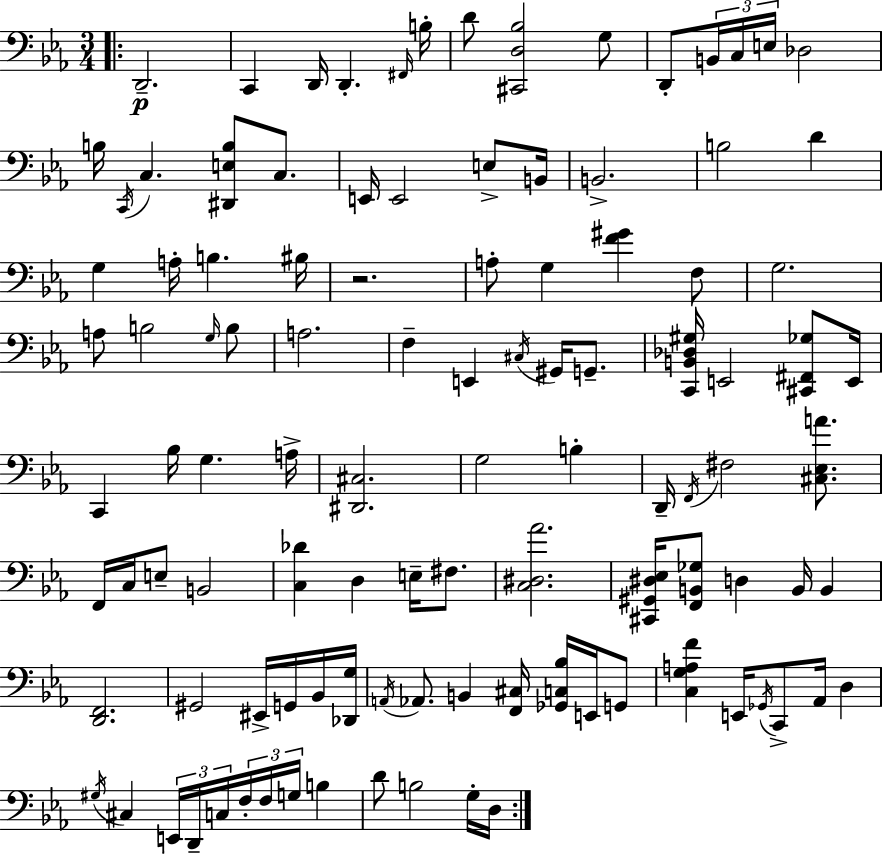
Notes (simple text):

D2/h. C2/q D2/s D2/q. {F#2/s} B3/s D4/e [C#2,D3,Bb3]/h G3/e D2/e 3(B2/s C3/s E3/s) Db3/h B3/s {C2/s} C3/q. [D#2,E3,B3]/e C3/e. E2/s E2/h E3/e B2/s B2/h. B3/h D4/q G3/q A3/s B3/q. B#3/s R/h. A3/e G3/q [F4,G#4]/q F3/e G3/h. A3/e B3/h {G3/s} B3/e A3/h. F3/q E2/q {C#3/s} G#2/s G2/e. [C2,B2,Db3,G#3]/s E2/h [C#2,F#2,Gb3]/e E2/s C2/q Bb3/s G3/q. A3/s [D#2,C#3]/h. G3/h B3/q D2/s {F2/s} F#3/h [C#3,Eb3,A4]/e. F2/s C3/s E3/e B2/h [C3,Db4]/q D3/q E3/s F#3/e. [C3,D#3,Ab4]/h. [C#2,G#2,D#3,Eb3]/s [F2,B2,Gb3]/e D3/q B2/s B2/q [D2,F2]/h. G#2/h E#2/s G2/s Bb2/s [Db2,G3]/s {A2/s} Ab2/e. B2/q [F2,C#3]/s [Gb2,C3,Bb3]/s E2/s G2/e [C3,G3,A3,F4]/q E2/s {Gb2/s} C2/e Ab2/s D3/q {G#3/s} C#3/q 3(E2/s D2/s C3/s) 3(F3/s F3/s G3/s) B3/q D4/e B3/h G3/s D3/s